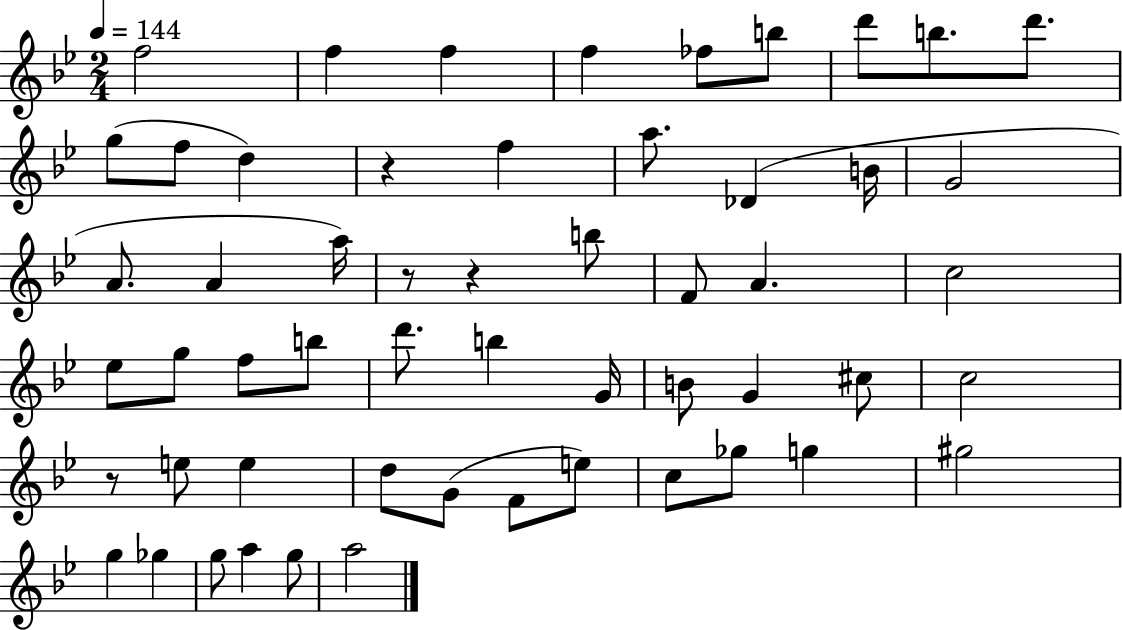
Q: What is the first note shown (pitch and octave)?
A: F5